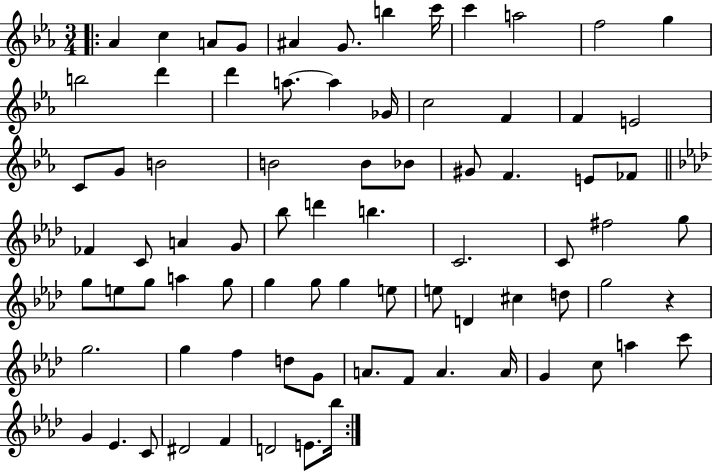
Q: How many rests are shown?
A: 1